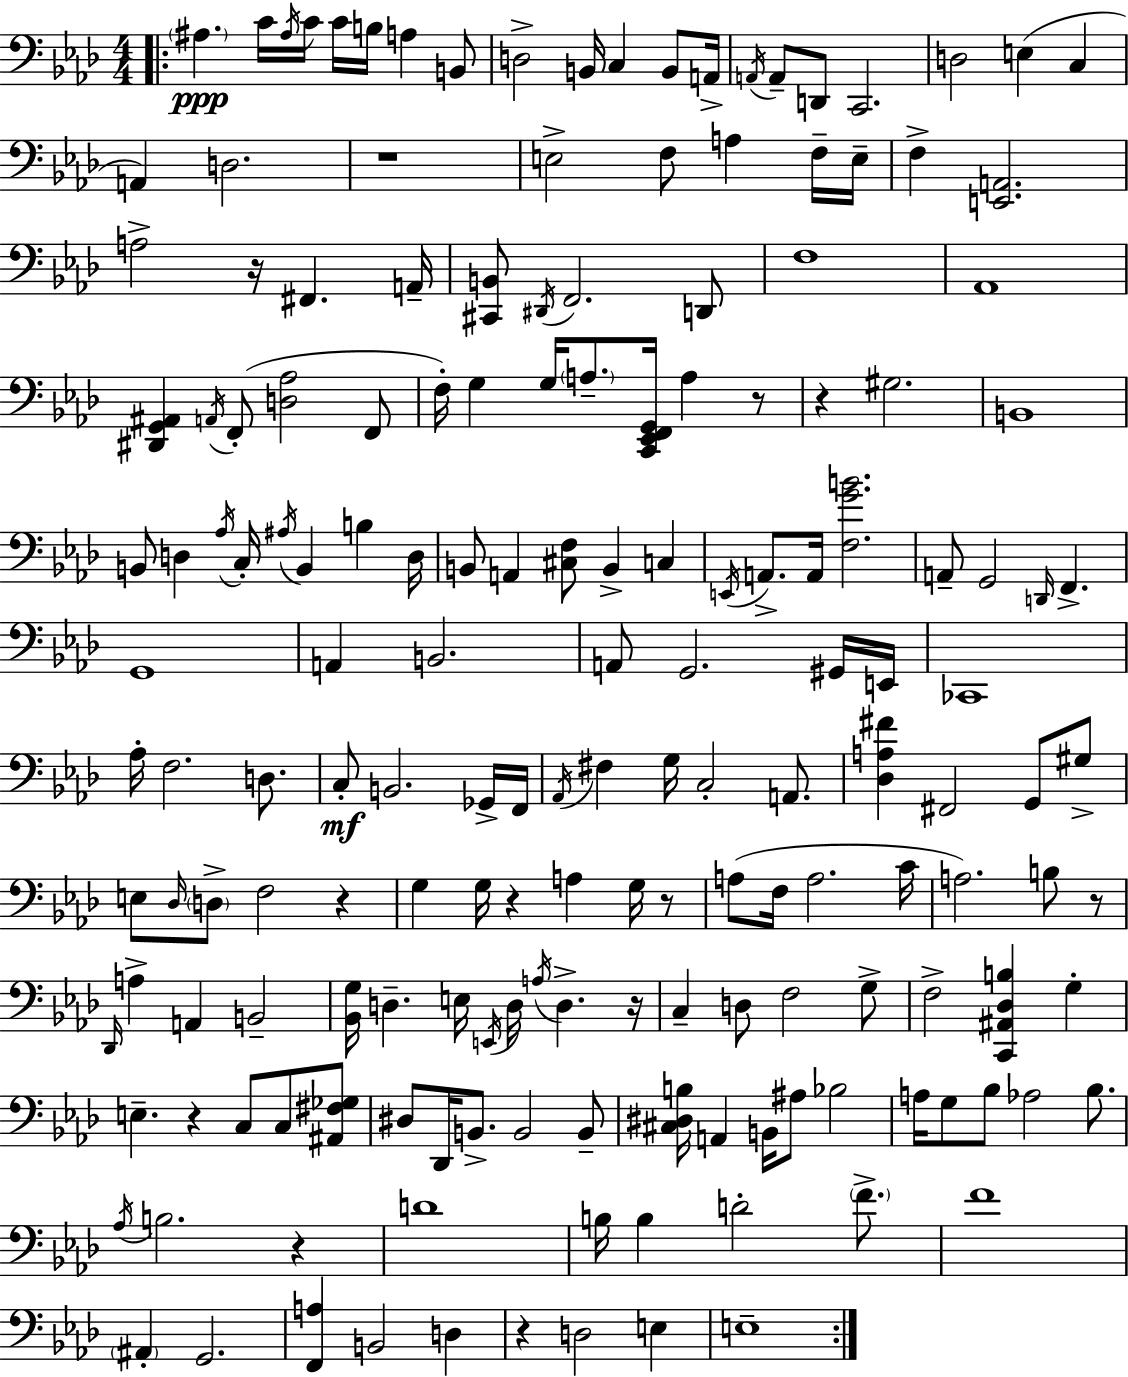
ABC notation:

X:1
T:
M:4/4
L:1/8
K:Ab clef=bass
|: !ppp!^A,3 C/2 {/^A,/2} C/2 C/2 =B,/2 =A,2 =B,, | !accent!=D,4 =B,,/2 C,2 =B,, !accent!=A,,/2 | {/=A,,/2} !tenuto!=A,, =D,, C,,6 | =D,4 (=E,2 C,2 |
=A,,2) =D,6 | z8 | !accent!=E,4 F, =A,2 !tenuto!F,/2 !tenuto!=E,/2 | !accent!F,2 [=E,,=A,,]6 |
!accent!=A,4 z/2 ^F,,3 !tenuto!=A,,/2 | [^C,,=B,,] {/^D,,/2} F,,6 =D,, | F,8 | A,,8 |
[^D,,G,,^A,,]2 {/=A,,/2} (.F,, [=D,_A,]4 F,, | .F,/2) G,2 G,/2 !tenuto!=A,3/2 [C,,E,,F,,G,,]/2 =A,2 z | z2 ^G,6 | =B,,8 |
=B,, =D,2 {/A,/2} .C,/2 {/^A,/2} =B,,2 =B,2 =D,/2 | =B,, =A,,2 [^C,F,] !accent!=B,,2 =C,2 | {/=E,,/2} !accent!=A,,3/2 =A,,/2 [F,G=B]6 | !tenuto!=A,, G,,4 {=D,,/2} !accent!F,,3 |
G,,8 | =A,,2 =B,,6 | =A,, G,,6 ^G,,/2 =E,,/2 | _C,,8 |
.A,/2 F,6 =D,3/2 | !mf!.C, =B,,6 !accent!_G,,/2 F,,/2 | {/A,,/2} ^F,2 G,/2 .C,4 =A,,3/2 | [D,=A,^F]2 ^F,,4 G,, !accent!^G, |
=E, {D,/2} !accent!=D, F,4 z2 | G,2 G,/2 z2 =A,2 G,/2 z | (=A, F,/2 =A,6 C/2 | =A,6) =B, z |
{D,,/2} !accent!=A,2 =A,,2 !tenuto!=B,,4 | [B,,G,]/2 !tenuto!=D,3 =E,/2 {/=E,,/2} =D,/2 {/=A,/2} !accent!=D,3 z/2 | !tenuto!C,2 =D, F,4 !accent!G, | !accent!F,4 [C,,^A,,D,=B,]2 .G,2 |
!tenuto!=E,3 z2 C, C, [^A,,^F,_G,] | ^D, _D,,/2 !accent!=B,,3/2 =B,,4 !tenuto!=B,, | [^C,^D,=B,]/2 =A,,2 =B,,/2 ^A, _B,4 | =A,/2 G, B, _A,4 B,3/2 |
{/A,/2} =B,6 z2 | =D8 | =B,/2 =B,2 .=D4 !accent!F3/2 | F8 |
.^A,,2 G,,6 | [F,,=A,]2 =B,,4 =D,2 | z2 =D,4 =E,2 | !tenuto!=E,8 :|